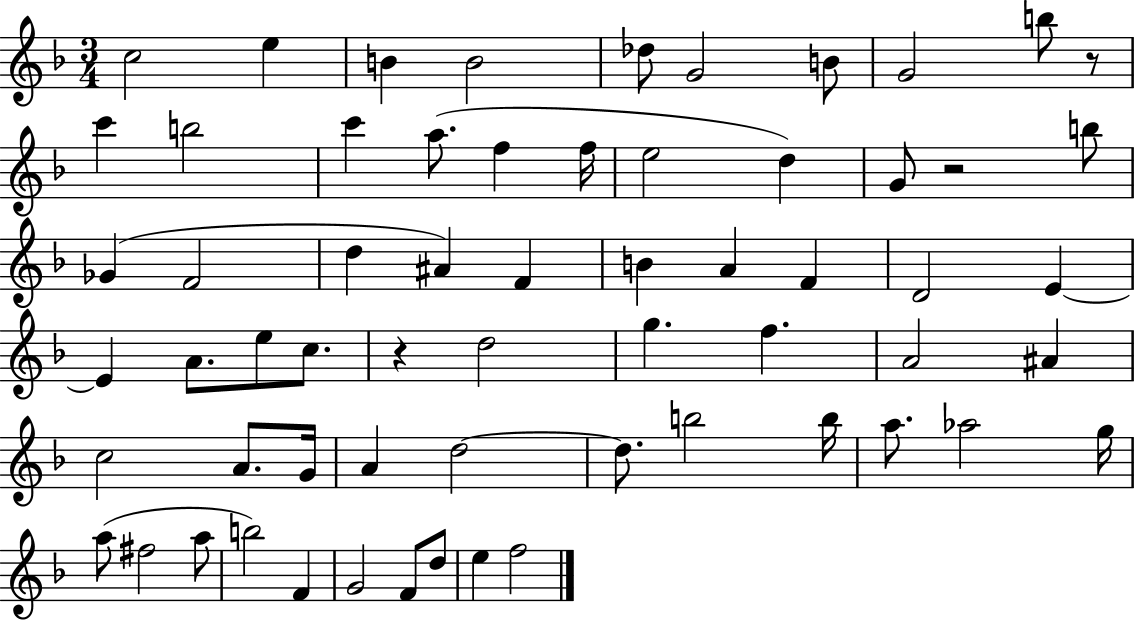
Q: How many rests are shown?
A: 3